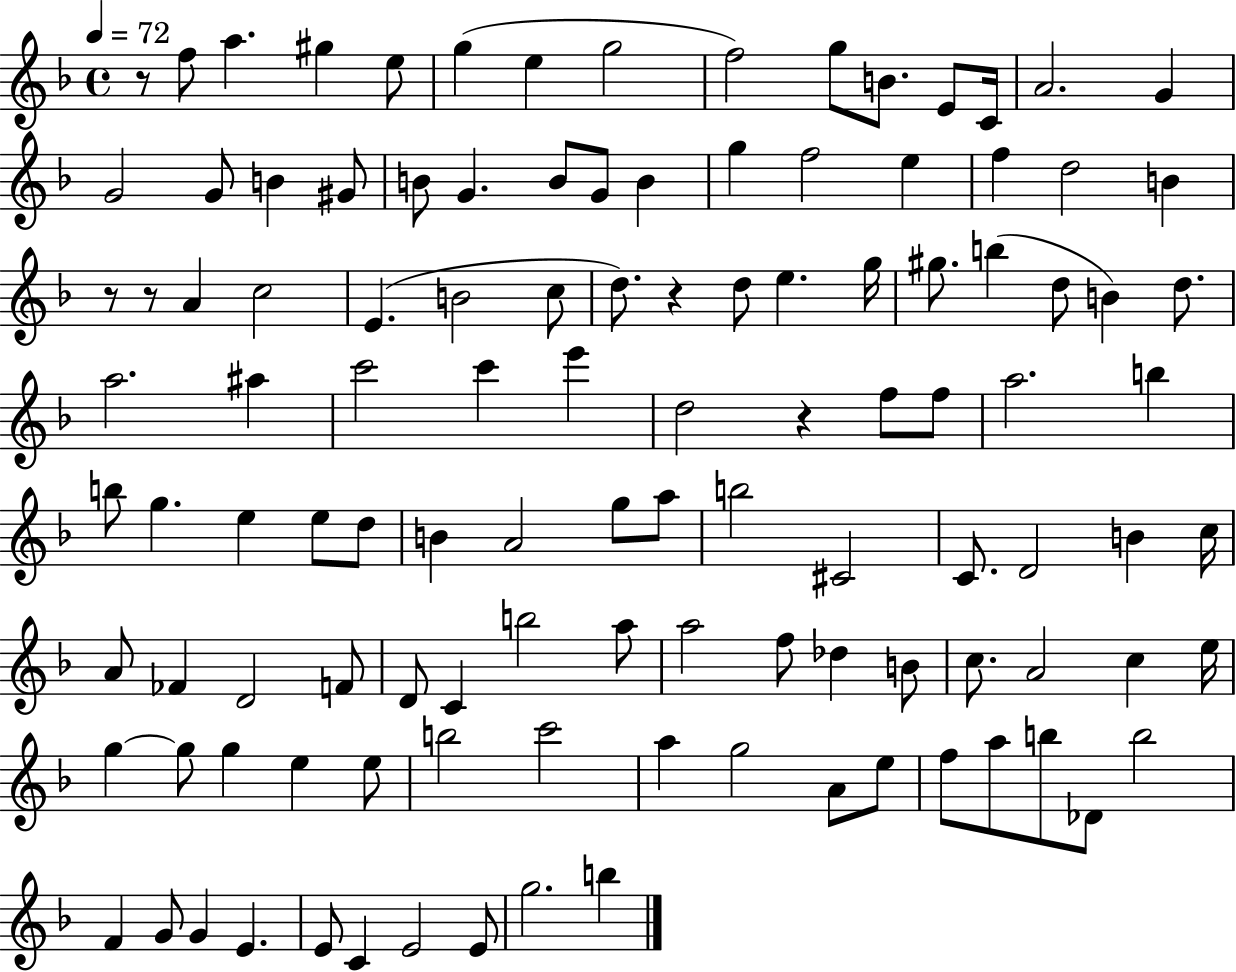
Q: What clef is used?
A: treble